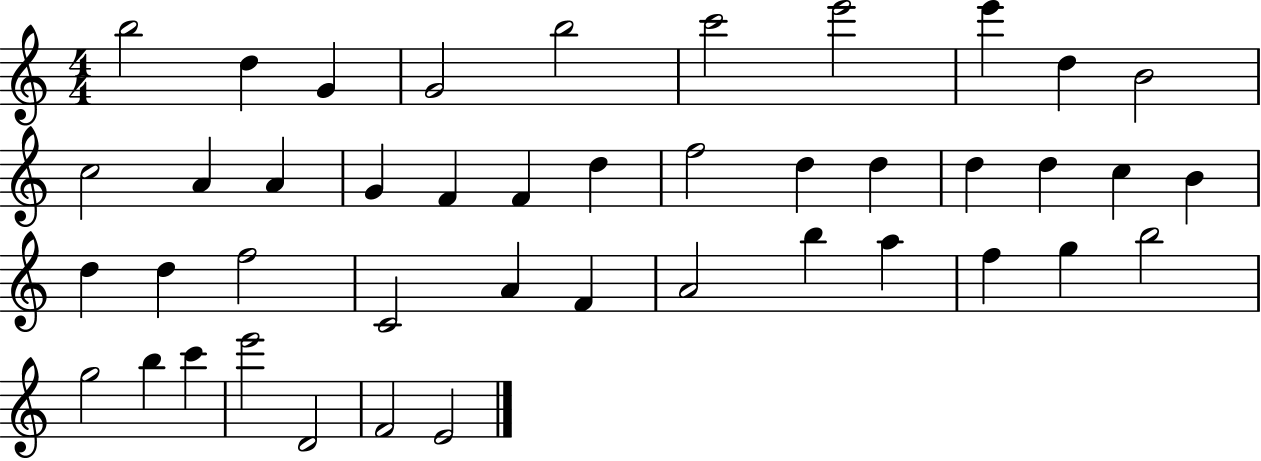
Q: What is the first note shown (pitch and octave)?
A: B5